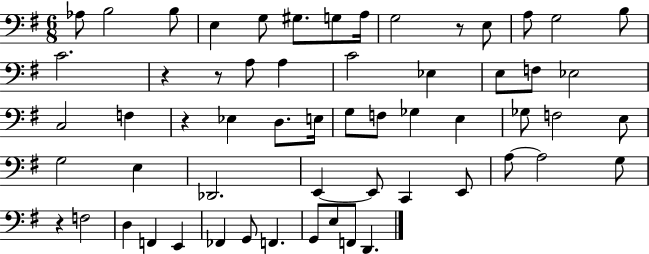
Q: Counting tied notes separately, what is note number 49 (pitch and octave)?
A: G2